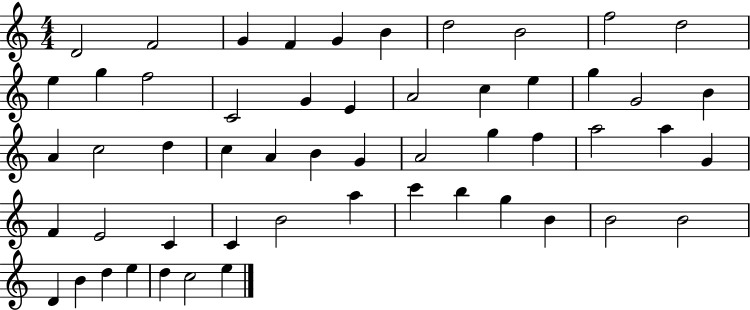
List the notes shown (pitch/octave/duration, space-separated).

D4/h F4/h G4/q F4/q G4/q B4/q D5/h B4/h F5/h D5/h E5/q G5/q F5/h C4/h G4/q E4/q A4/h C5/q E5/q G5/q G4/h B4/q A4/q C5/h D5/q C5/q A4/q B4/q G4/q A4/h G5/q F5/q A5/h A5/q G4/q F4/q E4/h C4/q C4/q B4/h A5/q C6/q B5/q G5/q B4/q B4/h B4/h D4/q B4/q D5/q E5/q D5/q C5/h E5/q